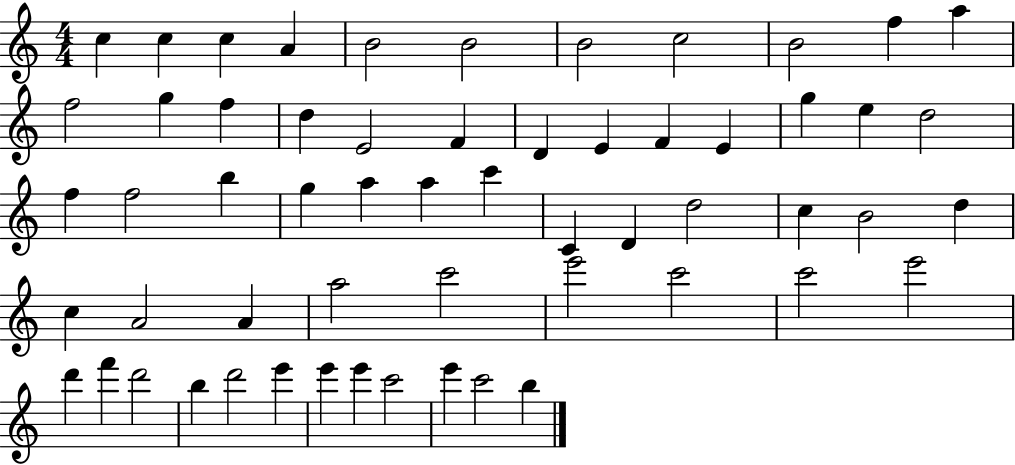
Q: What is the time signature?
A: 4/4